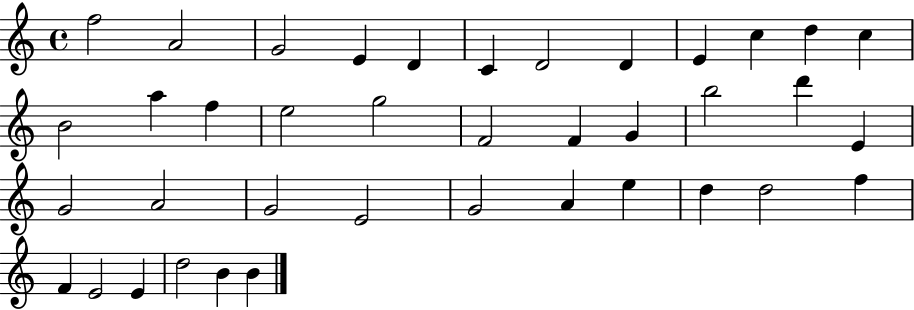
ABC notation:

X:1
T:
M:C
L:1/8
K:C
f4 A4 | G4 E2 D2 | C2 D4 D2 | E2 c2 d2 c2 |
B4 a2 f2 | e4 g4 | F4 F2 G2 | b4 d'2 E2 |
G4 A4 | G4 E4 | G4 A2 e2 | d2 d4 f2 |
F2 E4 E2 | d4 B2 B2 |]